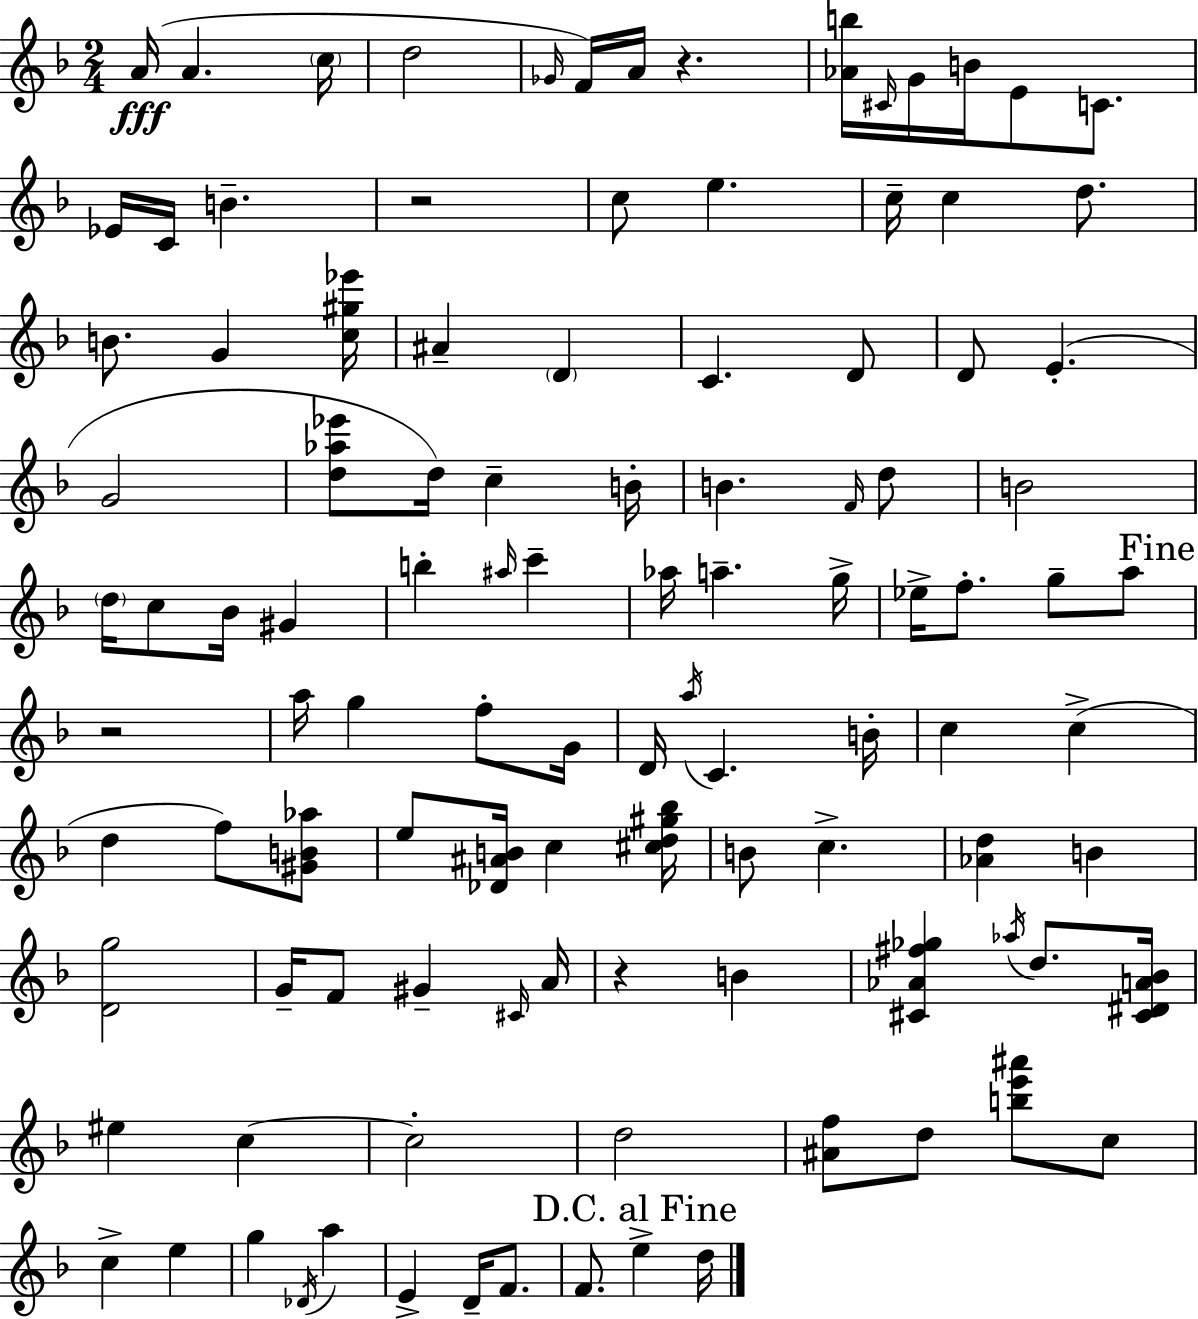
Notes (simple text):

A4/s A4/q. C5/s D5/h {Gb4/s} F4/s A4/s R/q. [Ab4,B5]/s {C#4/s} G4/s B4/s E4/e C4/e. Eb4/s C4/s B4/q. R/h C5/e E5/q. C5/s C5/q D5/e. B4/e. G4/q [C5,G#5,Eb6]/s A#4/q D4/q C4/q. D4/e D4/e E4/q. G4/h [D5,Ab5,Eb6]/e D5/s C5/q B4/s B4/q. {F4/s} D5/e B4/h D5/s C5/e Bb4/s G#4/q B5/q {A#5/s} C6/q Ab5/s A5/q. G5/s Eb5/s F5/e. G5/e A5/e R/h A5/s G5/q F5/e G4/s D4/s {A5/s} C4/q. B4/s C5/q C5/q D5/q F5/e [G#4,B4,Ab5]/e E5/e [Db4,A#4,B4]/s C5/q [C#5,D5,G#5,Bb5]/s B4/e C5/q. [Ab4,D5]/q B4/q [D4,G5]/h G4/s F4/e G#4/q {C#4/s} A4/s R/q B4/q [C#4,Ab4,F#5,Gb5]/q {Ab5/s} D5/e. [C#4,D#4,A4,Bb4]/s E#5/q C5/q C5/h D5/h [A#4,F5]/e D5/e [B5,E6,A#6]/e C5/e C5/q E5/q G5/q {Db4/s} A5/q E4/q D4/s F4/e. F4/e. E5/q D5/s